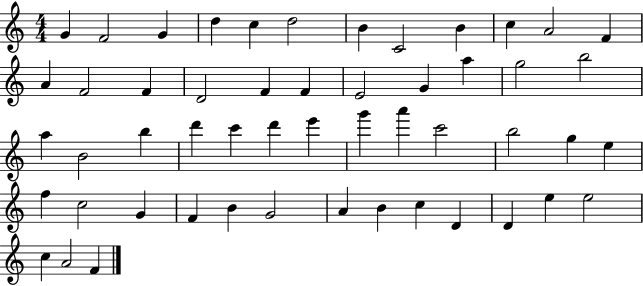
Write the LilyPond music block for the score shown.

{
  \clef treble
  \numericTimeSignature
  \time 4/4
  \key c \major
  g'4 f'2 g'4 | d''4 c''4 d''2 | b'4 c'2 b'4 | c''4 a'2 f'4 | \break a'4 f'2 f'4 | d'2 f'4 f'4 | e'2 g'4 a''4 | g''2 b''2 | \break a''4 b'2 b''4 | d'''4 c'''4 d'''4 e'''4 | g'''4 a'''4 c'''2 | b''2 g''4 e''4 | \break f''4 c''2 g'4 | f'4 b'4 g'2 | a'4 b'4 c''4 d'4 | d'4 e''4 e''2 | \break c''4 a'2 f'4 | \bar "|."
}